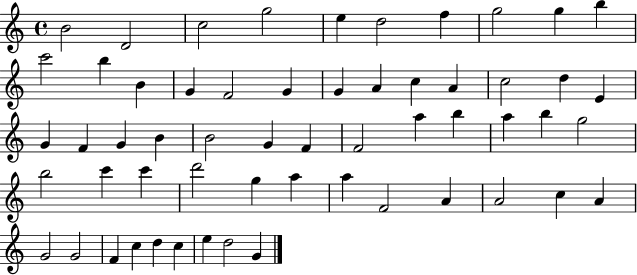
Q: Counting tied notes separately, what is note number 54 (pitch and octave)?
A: C5